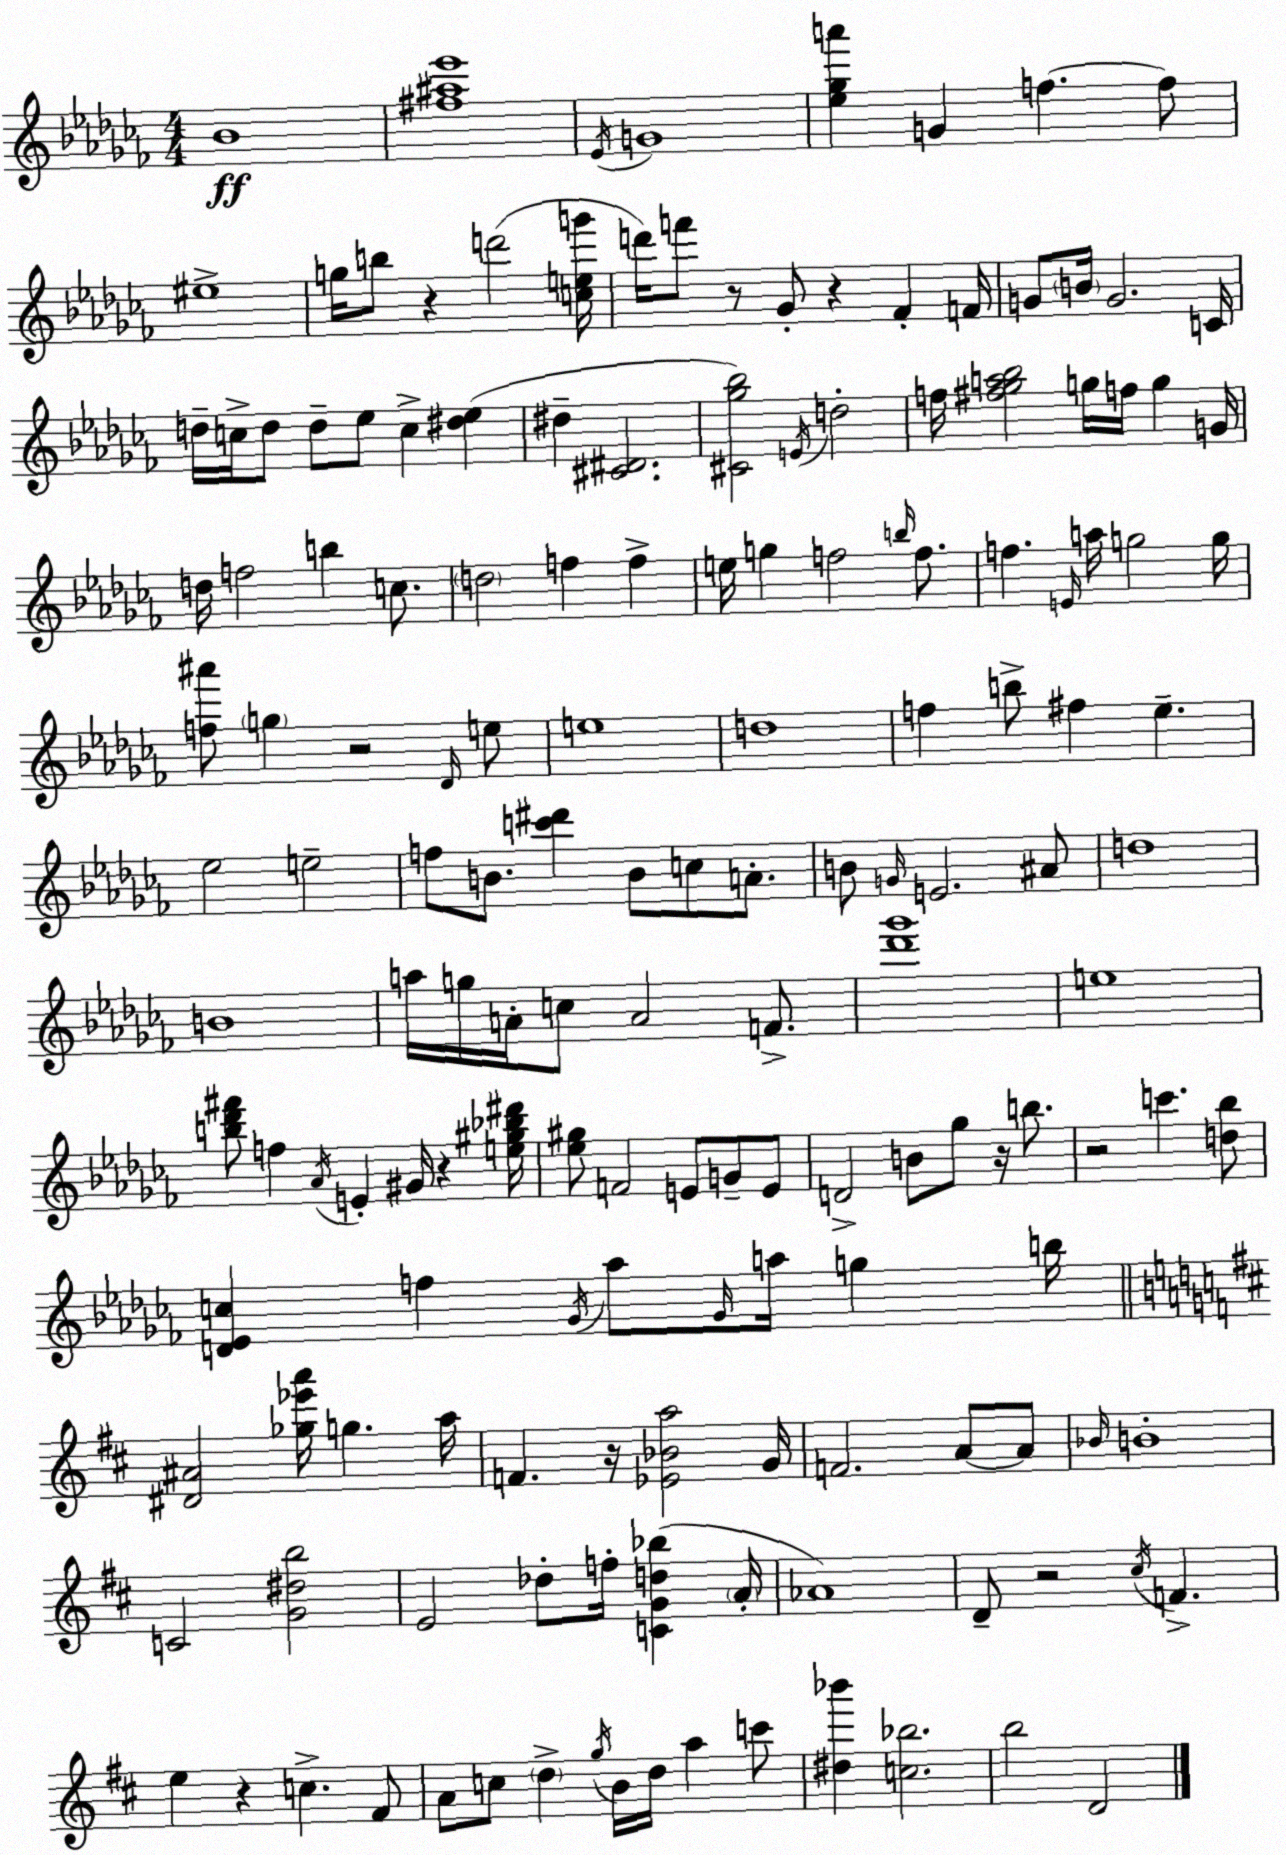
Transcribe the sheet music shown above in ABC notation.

X:1
T:
M:4/4
L:1/8
K:Abm
!ff!B8 | [^f^ae']8 | {/E/2} =G8 | [eg=a']2 =G2 =f3- =f |
!accent!^e8 | =g/2 =b z2 (=d'4 [=c=e=g']/2 | =d'/2) =f' z .G z2 ._F2 =F/2 | =G =B/2 =G6 =C/2 |
!tenuto!=d/2 !accent!=c/2 =d !tenuto!=d e !accent!=c2 ([^de]2 | !tenuto!^d2 [^C^D]6 | [^Cgb]4) {/=E/2} .=d4 | =f/2 [^fg=ab]4 =g/2 =f/2 =g2 =G/2 |
=d/2 =f4 =b2 =c3/2 | =d4 =f2 !accent!=f2 | =e/2 =g2 =f4 {=b/2} =f3/2 | =f3 {=E/2} =a/2 =g4 =g/2 |
[=f^a'] =g2 z4 {D/2} =e | =e8 | =d8 | =f2 !accent!=b ^f2 !tenuto!e3 |
e4 !tenuto!=e4 | =f =B3/2 [=c'^d']2 =B =c .=A3/2 | =B {=G/2} =E6 ^A | =d8 |
=B8 | =a/2 =g/2 .=A/2 =c =A4 !accent!=F3/2 | [d'g']8 | =e8 |
[=bd'^f'] =f2 {/A/2} .=E2 ^G/2 z2 [=e^g_b^d']/2 | [e^g] =F4 =E !tenuto!=G =E | !accent!=D4 =B g z/2 =b3/2 | z4 =c'3 [=db] |
[=DE=c]2 =f2 {/G/2} a {G/2} =a/2 =g2 =b/2 ||
K:D
[^D^A]4 [_g_e'=a']/2 =g3 =a/2 | =F3 z/2 [_E_Ba]4 G/2 | =F6 A- A | {_B/2} .=B8 |
=C4 [G^db]4 | E4 ._d .=f/2 ([=CG=d_b]2 .A/2 | _A8) | !tenuto!D z4 {/c/2} !accent!=F3 |
e2 z2 !accent!=c3 F | A =c !accent!d2 {/g/2} B/2 d/2 a2 =c' | [^d_b']2 [=c_b]6 | b4 D4 |]